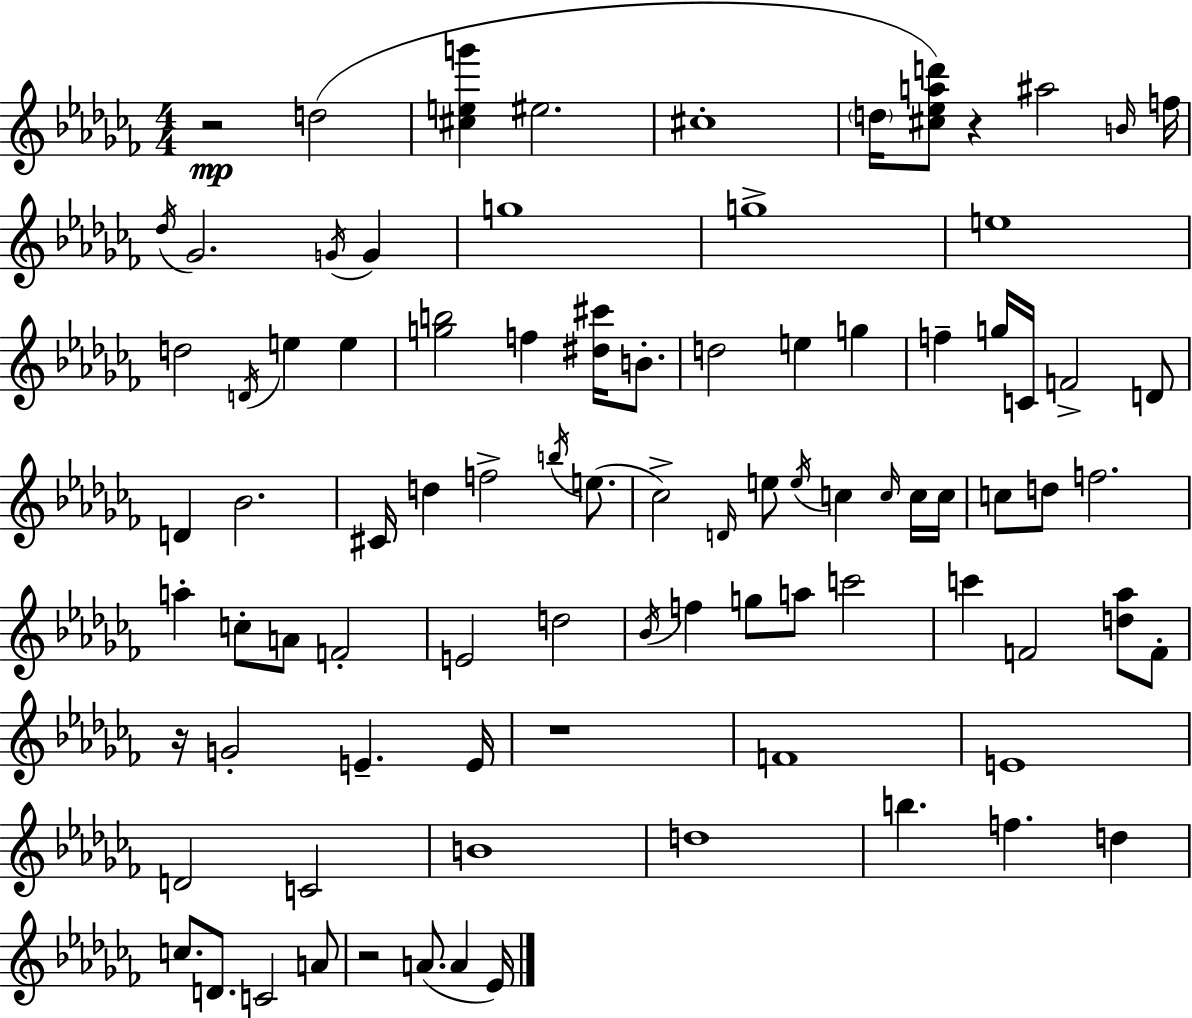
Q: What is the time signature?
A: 4/4